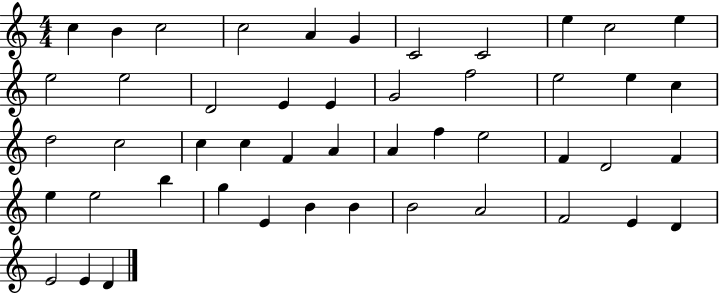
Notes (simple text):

C5/q B4/q C5/h C5/h A4/q G4/q C4/h C4/h E5/q C5/h E5/q E5/h E5/h D4/h E4/q E4/q G4/h F5/h E5/h E5/q C5/q D5/h C5/h C5/q C5/q F4/q A4/q A4/q F5/q E5/h F4/q D4/h F4/q E5/q E5/h B5/q G5/q E4/q B4/q B4/q B4/h A4/h F4/h E4/q D4/q E4/h E4/q D4/q